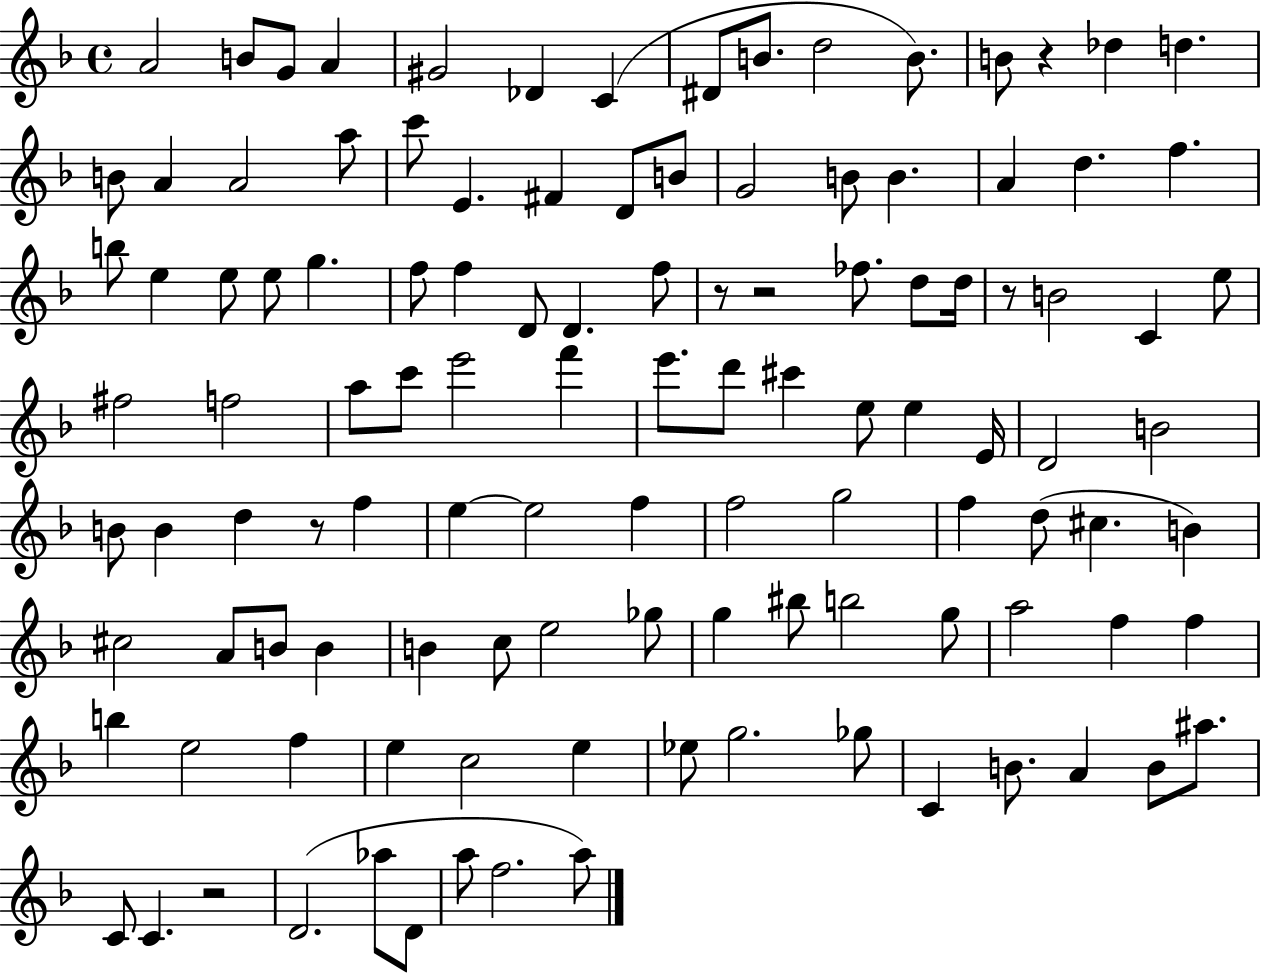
{
  \clef treble
  \time 4/4
  \defaultTimeSignature
  \key f \major
  a'2 b'8 g'8 a'4 | gis'2 des'4 c'4( | dis'8 b'8. d''2 b'8.) | b'8 r4 des''4 d''4. | \break b'8 a'4 a'2 a''8 | c'''8 e'4. fis'4 d'8 b'8 | g'2 b'8 b'4. | a'4 d''4. f''4. | \break b''8 e''4 e''8 e''8 g''4. | f''8 f''4 d'8 d'4. f''8 | r8 r2 fes''8. d''8 d''16 | r8 b'2 c'4 e''8 | \break fis''2 f''2 | a''8 c'''8 e'''2 f'''4 | e'''8. d'''8 cis'''4 e''8 e''4 e'16 | d'2 b'2 | \break b'8 b'4 d''4 r8 f''4 | e''4~ e''2 f''4 | f''2 g''2 | f''4 d''8( cis''4. b'4) | \break cis''2 a'8 b'8 b'4 | b'4 c''8 e''2 ges''8 | g''4 bis''8 b''2 g''8 | a''2 f''4 f''4 | \break b''4 e''2 f''4 | e''4 c''2 e''4 | ees''8 g''2. ges''8 | c'4 b'8. a'4 b'8 ais''8. | \break c'8 c'4. r2 | d'2.( aes''8 d'8 | a''8 f''2. a''8) | \bar "|."
}